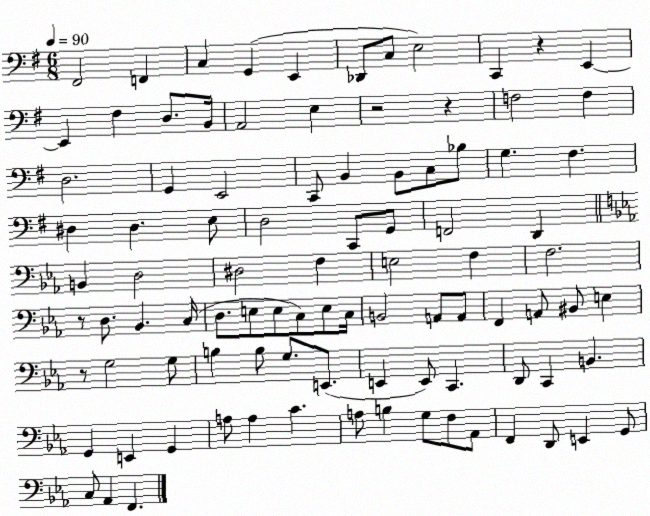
X:1
T:
M:6/8
L:1/8
Q:1/4=90
K:G clef=bass
F,,4 =F,,2 | C,2 (G,,2 E,,2 | _D,, C, E,4) | C,,2 z2 E,,2- |
E,,2 F,2 D,3/2 B,,/2 | A,,4 E,2 | z4 z2 | =F,4 =F,2 |
D,6 | G,,2 E,,4 | C,, B,,2 B,, C, _B, | G,3 F,3 |
^D,2 ^D,3 E, | D,4 C,, G,, | =F,,4 D,,2 ||
K:Cm clef=bass
=B,,2 D,4 | ^D,4 F,2 | =E,4 F,2 | F,6 |
z D,3/2 B,,3 (C,/2 | D,3/2 =E, =E, C,) =E, C,/2 | =B,,4 =A,, =A,, | F,,2 =A,, ^B,, =E,2 |
z G,4 G, | =B,2 =B, G,3/2 (=E,,3/2 | =E,,2 =E,,) C,,3 | D,, C,,2 =B,,3 |
G,,2 =E,,2 G,,2 | =A, =A,2 C3 | =A, =B,2 G, F, _A,, | F,,2 D,, =E,,2 G,, |
C, A,,2 F,,3 |]